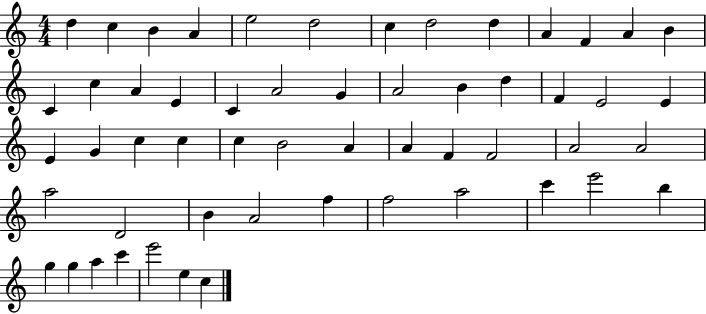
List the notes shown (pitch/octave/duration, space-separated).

D5/q C5/q B4/q A4/q E5/h D5/h C5/q D5/h D5/q A4/q F4/q A4/q B4/q C4/q C5/q A4/q E4/q C4/q A4/h G4/q A4/h B4/q D5/q F4/q E4/h E4/q E4/q G4/q C5/q C5/q C5/q B4/h A4/q A4/q F4/q F4/h A4/h A4/h A5/h D4/h B4/q A4/h F5/q F5/h A5/h C6/q E6/h B5/q G5/q G5/q A5/q C6/q E6/h E5/q C5/q